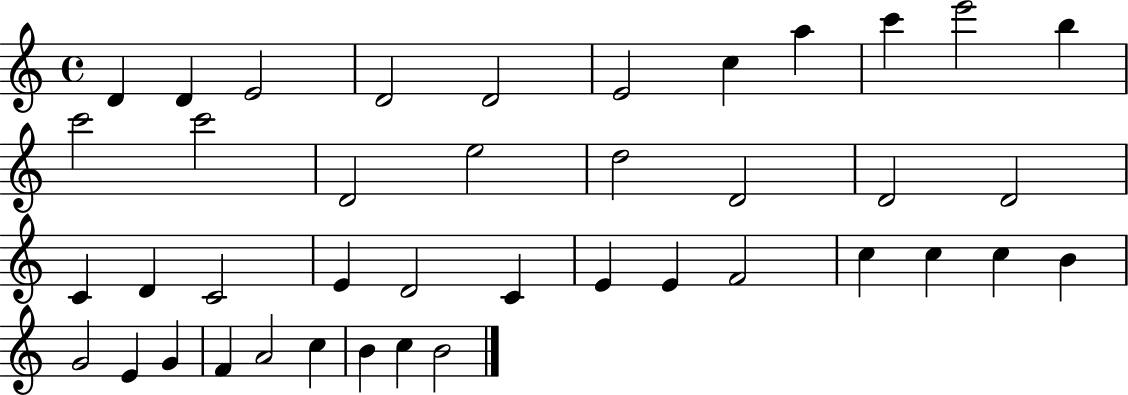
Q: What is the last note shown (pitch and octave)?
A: B4